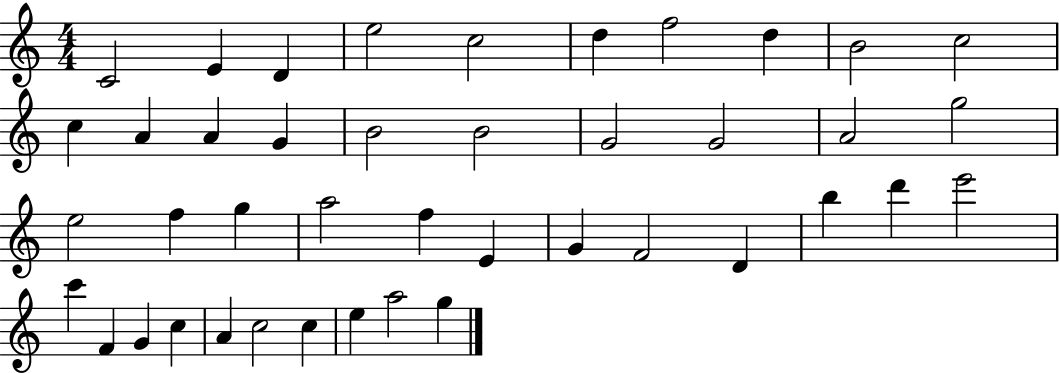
X:1
T:
M:4/4
L:1/8
K:C
C4 E2 D2 | e4 c4 | d2 f4 d2 | B4 c4 |
c2 A2 A2 G2 | B4 B4 | G4 G4 | A4 g4 |
e4 f2 g2 | a4 f2 E2 | G2 F4 D2 | b2 d'2 e'4 |
c'2 F2 G2 c2 | A2 c4 c2 | e2 a4 g2 |]